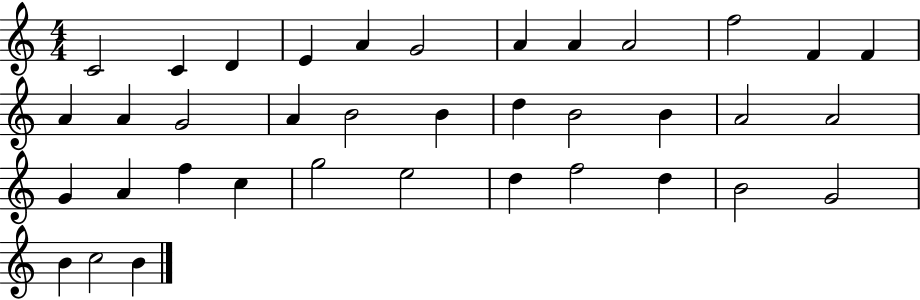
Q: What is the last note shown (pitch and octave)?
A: B4